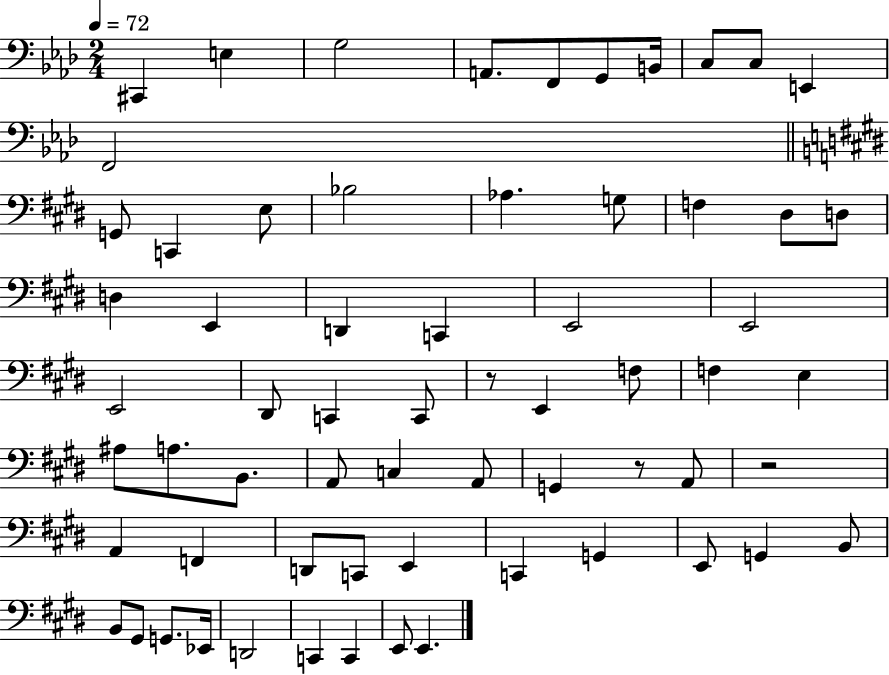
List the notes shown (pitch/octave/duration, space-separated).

C#2/q E3/q G3/h A2/e. F2/e G2/e B2/s C3/e C3/e E2/q F2/h G2/e C2/q E3/e Bb3/h Ab3/q. G3/e F3/q D#3/e D3/e D3/q E2/q D2/q C2/q E2/h E2/h E2/h D#2/e C2/q C2/e R/e E2/q F3/e F3/q E3/q A#3/e A3/e. B2/e. A2/e C3/q A2/e G2/q R/e A2/e R/h A2/q F2/q D2/e C2/e E2/q C2/q G2/q E2/e G2/q B2/e B2/e G#2/e G2/e. Eb2/s D2/h C2/q C2/q E2/e E2/q.